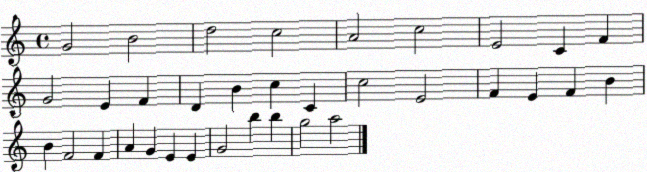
X:1
T:
M:C
L:1/8
K:C
G4 B4 | d4 c4 | A4 c4 | E4 C2 F2 |
G4 E2 F2 | D2 B2 c2 C2 | c4 E4 | F2 E2 F2 B2 |
B2 F4 F2 | A2 G2 E2 E2 | G4 b2 b2 | g4 a4 |]